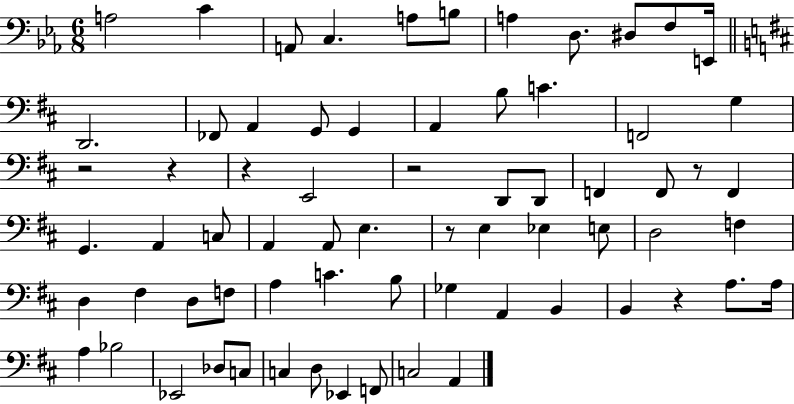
{
  \clef bass
  \numericTimeSignature
  \time 6/8
  \key ees \major
  a2 c'4 | a,8 c4. a8 b8 | a4 d8. dis8 f8 e,16 | \bar "||" \break \key b \minor d,2. | fes,8 a,4 g,8 g,4 | a,4 b8 c'4. | f,2 g4 | \break r2 r4 | r4 e,2 | r2 d,8 d,8 | f,4 f,8 r8 f,4 | \break g,4. a,4 c8 | a,4 a,8 e4. | r8 e4 ees4 e8 | d2 f4 | \break d4 fis4 d8 f8 | a4 c'4. b8 | ges4 a,4 b,4 | b,4 r4 a8. a16 | \break a4 bes2 | ees,2 des8 c8 | c4 d8 ees,4 f,8 | c2 a,4 | \break \bar "|."
}